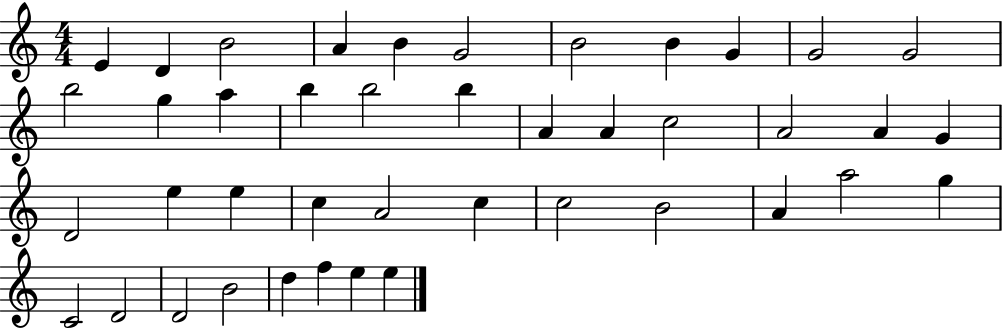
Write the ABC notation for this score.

X:1
T:
M:4/4
L:1/8
K:C
E2 D2 B4 | A2 B2 G4 | B4 B2 G2 | G4 G4 |
b4 g2 a2 | b2 b4 b2 | A2 A2 c4 | A4 A2 G2 |
D4 e2 e2 | c2 A4 c2 | c4 B4 | A2 a4 g2 |
C4 D4 | D4 B4 | d2 f2 e2 e2 |]